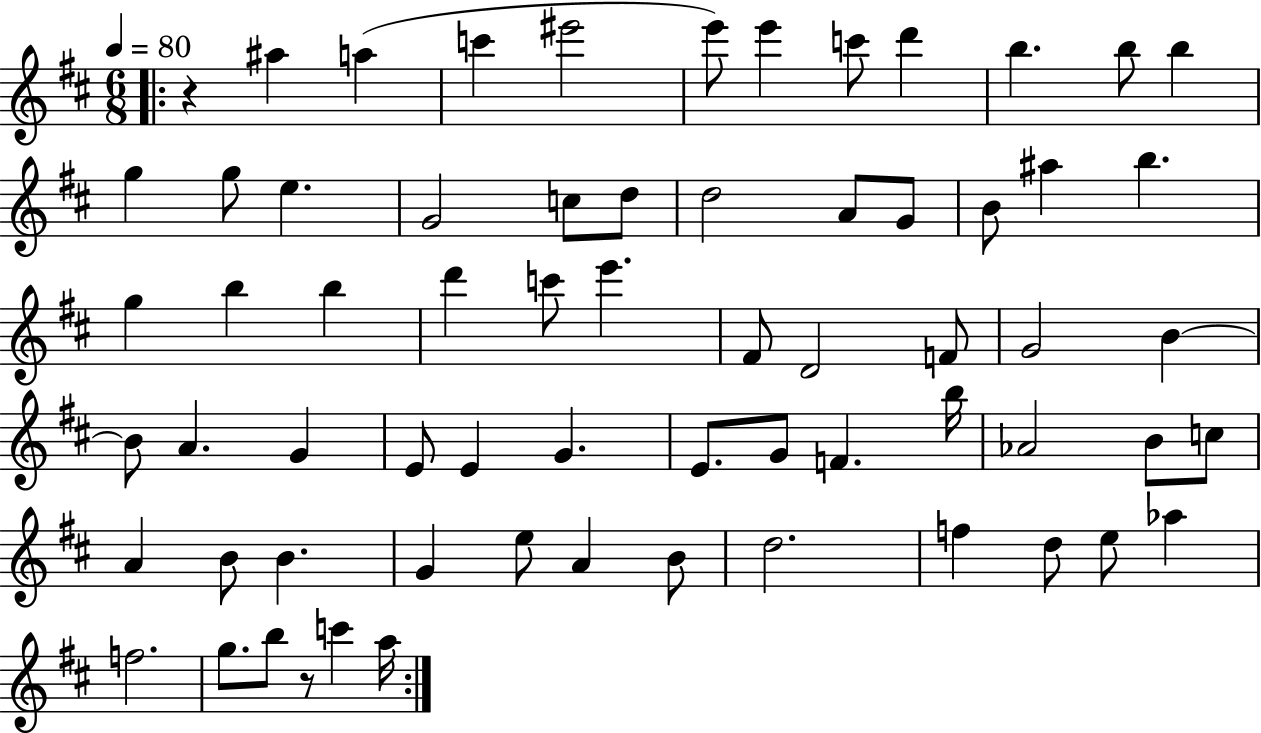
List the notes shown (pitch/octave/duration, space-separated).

R/q A#5/q A5/q C6/q E#6/h E6/e E6/q C6/e D6/q B5/q. B5/e B5/q G5/q G5/e E5/q. G4/h C5/e D5/e D5/h A4/e G4/e B4/e A#5/q B5/q. G5/q B5/q B5/q D6/q C6/e E6/q. F#4/e D4/h F4/e G4/h B4/q B4/e A4/q. G4/q E4/e E4/q G4/q. E4/e. G4/e F4/q. B5/s Ab4/h B4/e C5/e A4/q B4/e B4/q. G4/q E5/e A4/q B4/e D5/h. F5/q D5/e E5/e Ab5/q F5/h. G5/e. B5/e R/e C6/q A5/s